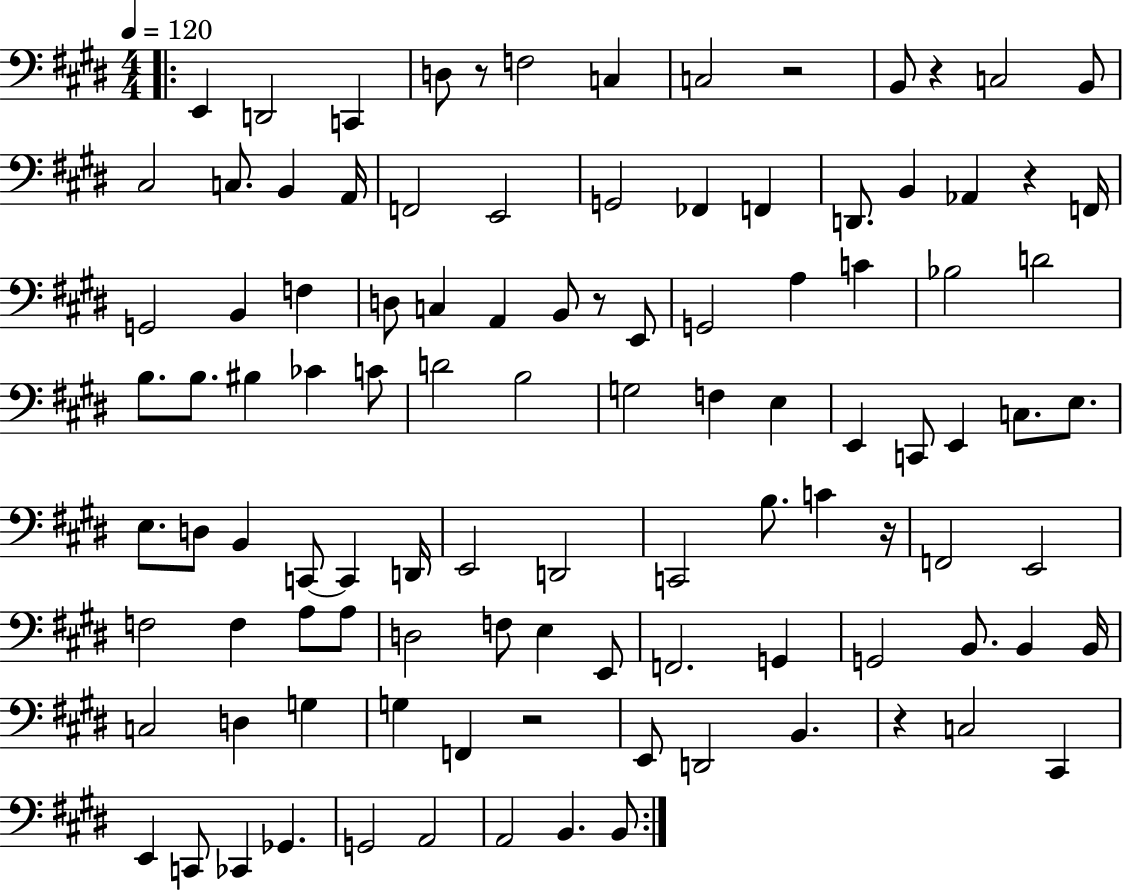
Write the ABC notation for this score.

X:1
T:
M:4/4
L:1/8
Q:1/4=120
K:E clef=bass
|: E,,2 =D,,4 =C,,2 | =D, z =F,4 =C,2 | =C,4 z4 | B,, z2 =C,4 B,, |
C,4 =C,3/2 B,,2 A,,/2 | =F,,4 E,,4 | =G,,4 _F,,2 =F,,2 | =D,,3/2 B,,2 _A,,2 z2 =F,,/2 |
=G,,4 B,,2 =F,2 | =D, =C,2 A,,2 B,, z E,, | =G,,4 A,2 =C2 | _B,4 =D4 |
B,3/2 B,3/2 ^B,2 _C2 =C | =D4 B,4 | =G,4 =F,2 E,2 | E,,2 =C,, E,,2 =C,3/2 E,3/2 |
E,3/2 =D, B,,2 =C,,- =C,,2 =D,,/2 | E,,4 =D,,4 | =C,,4 B,3/2 =C2 z/2 | =F,,4 E,,4 |
=F,4 =F,2 A, A, | =D,4 =F, E,2 E,, | =F,,6 =G,,2 | =G,,4 B,,3/2 B,,2 B,,/2 |
=C,4 =D,2 =G,2 | =G,2 =F,,2 z4 | E,, =D,,4 B,,3 | z2 =C,4 ^C,,2 |
E,,2 =C,, _C,,2 _G,,3 | =G,,4 A,,4 | A,,4 B,,3 B,, :|